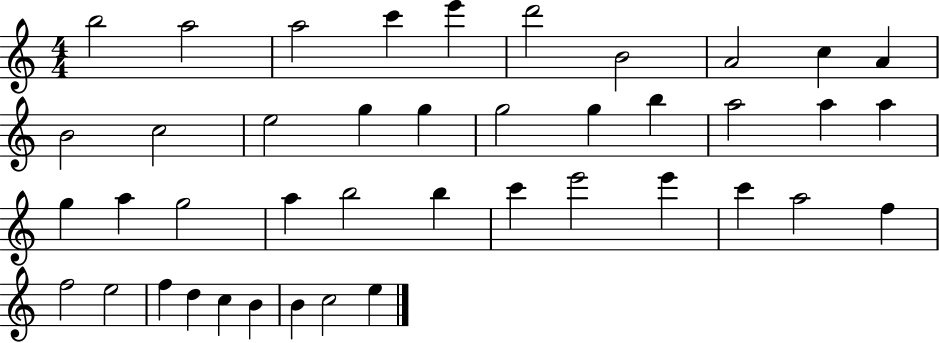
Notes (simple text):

B5/h A5/h A5/h C6/q E6/q D6/h B4/h A4/h C5/q A4/q B4/h C5/h E5/h G5/q G5/q G5/h G5/q B5/q A5/h A5/q A5/q G5/q A5/q G5/h A5/q B5/h B5/q C6/q E6/h E6/q C6/q A5/h F5/q F5/h E5/h F5/q D5/q C5/q B4/q B4/q C5/h E5/q